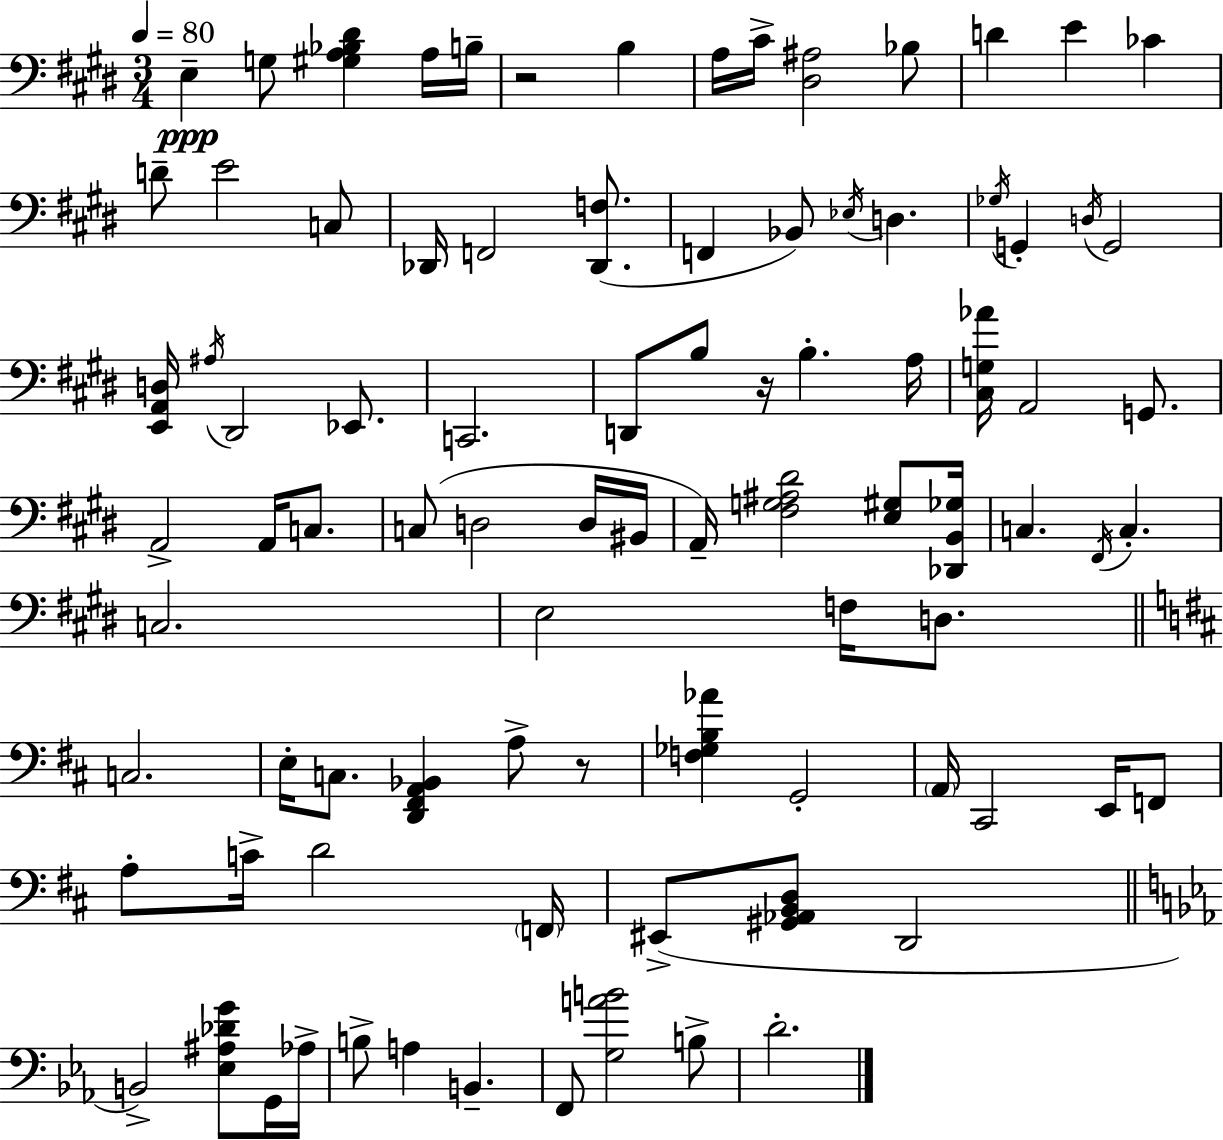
{
  \clef bass
  \numericTimeSignature
  \time 3/4
  \key e \major
  \tempo 4 = 80
  e4--\ppp g8 <gis a bes dis'>4 a16 b16-- | r2 b4 | a16 cis'16-> <dis ais>2 bes8 | d'4 e'4 ces'4 | \break d'8-- e'2 c8 | des,16 f,2 <des, f>8.( | f,4 bes,8) \acciaccatura { ees16 } d4. | \acciaccatura { ges16 } g,4-. \acciaccatura { d16 } g,2 | \break <e, a, d>16 \acciaccatura { ais16 } dis,2 ees,8. | c,2. | d,8 b8 r16 b4.-. a16 | <cis g aes'>16 a,2 g,8. | \break a,2-> a,16 c8. | c8( d2 d16 bis,16 | a,16--) <fis g ais dis'>2 <e gis>8 <des, b, ges>16 | c4. \acciaccatura { fis,16 } c4.-. | \break c2. | e2 f16 d8. | \bar "||" \break \key b \minor c2. | e16-. c8. <d, fis, a, bes,>4 a8-> r8 | <f ges b aes'>4 g,2-. | \parenthesize a,16 cis,2 e,16 f,8 | \break a8-. c'16-> d'2 \parenthesize f,16 | eis,8->( <gis, aes, b, d>8 d,2 | \bar "||" \break \key ees \major b,2->) <ees ais des' g'>8 g,16 aes16-> | b8-> a4 b,4.-- | f,8 <g a' b'>2 b8-> | d'2.-. | \break \bar "|."
}